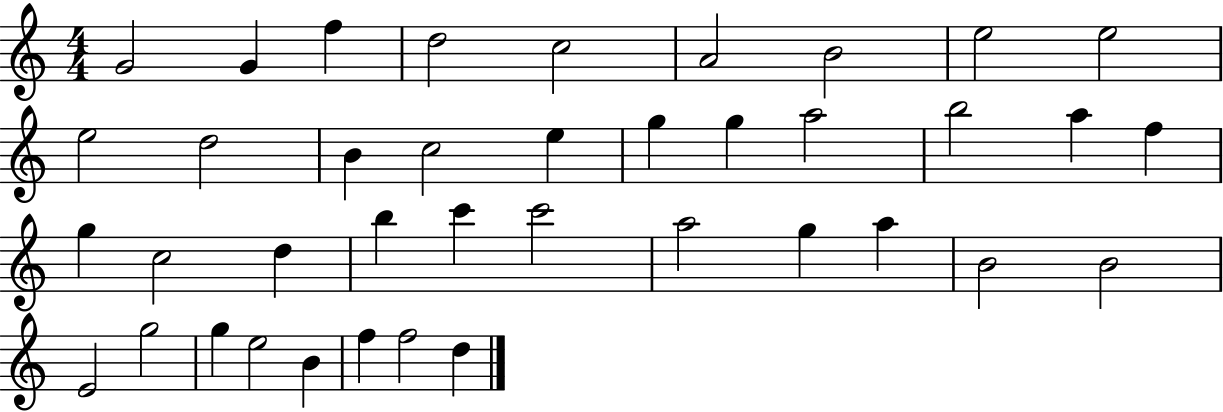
G4/h G4/q F5/q D5/h C5/h A4/h B4/h E5/h E5/h E5/h D5/h B4/q C5/h E5/q G5/q G5/q A5/h B5/h A5/q F5/q G5/q C5/h D5/q B5/q C6/q C6/h A5/h G5/q A5/q B4/h B4/h E4/h G5/h G5/q E5/h B4/q F5/q F5/h D5/q